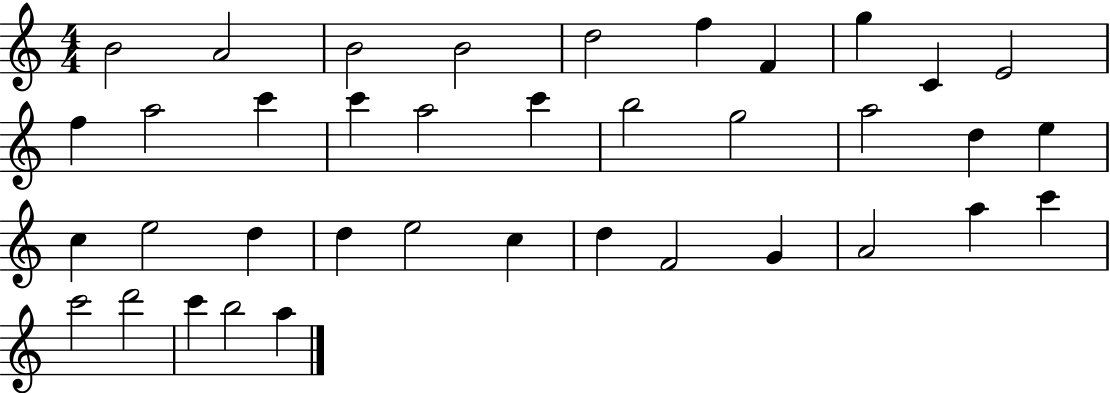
B4/h A4/h B4/h B4/h D5/h F5/q F4/q G5/q C4/q E4/h F5/q A5/h C6/q C6/q A5/h C6/q B5/h G5/h A5/h D5/q E5/q C5/q E5/h D5/q D5/q E5/h C5/q D5/q F4/h G4/q A4/h A5/q C6/q C6/h D6/h C6/q B5/h A5/q